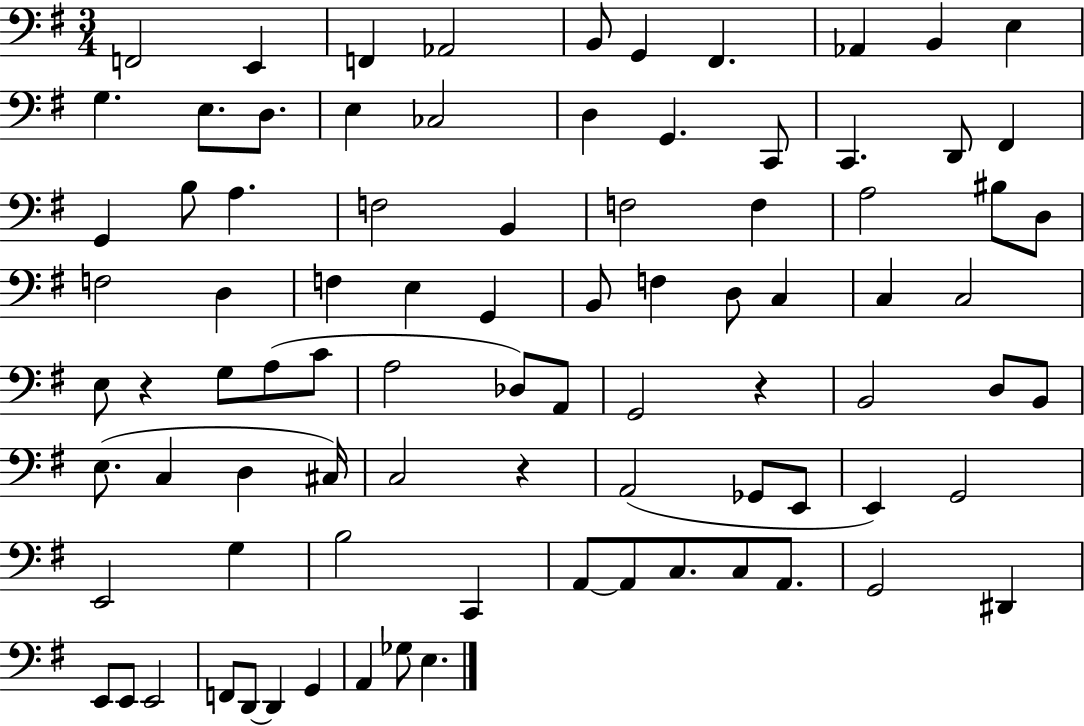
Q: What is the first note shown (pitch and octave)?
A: F2